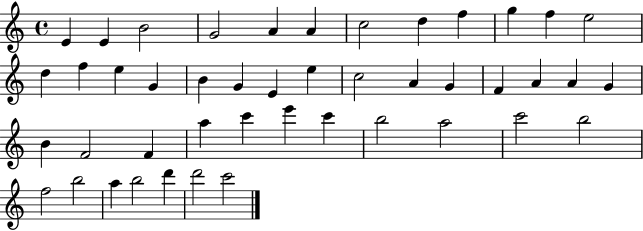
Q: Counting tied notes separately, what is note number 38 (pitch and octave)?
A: B5